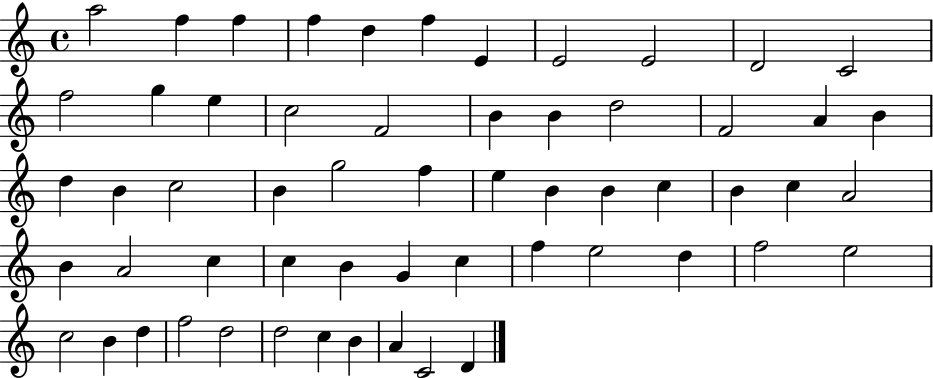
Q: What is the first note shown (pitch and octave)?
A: A5